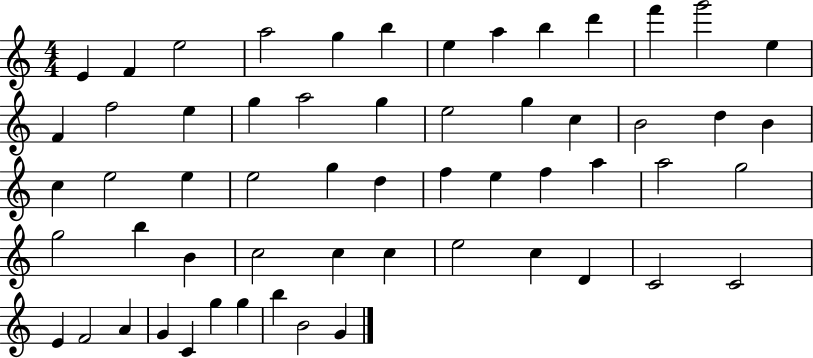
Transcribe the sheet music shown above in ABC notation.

X:1
T:
M:4/4
L:1/8
K:C
E2 F2 e4 | a4 g2 b2 | e2 a2 b2 d'2 | f'2 g'4 e2 |
F2 f4 e2 | g2 a4 g2 | e4 g2 c2 | B4 d2 B2 |
c2 e4 e2 | e4 g2 d2 | f2 e2 f2 a2 | a4 g4 |
g4 b2 B2 | c4 c2 c2 | e4 c2 D2 | C4 C4 |
E2 F4 A2 | G2 C2 g2 g2 | b2 B4 G2 |]